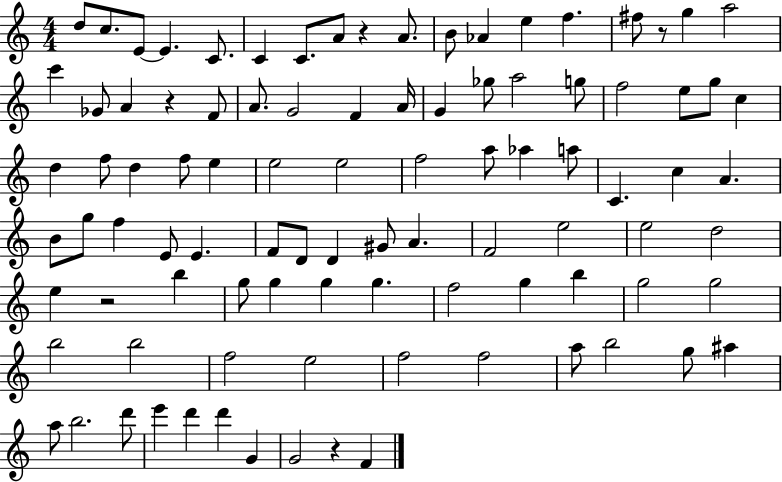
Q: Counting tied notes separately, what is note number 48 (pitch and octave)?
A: G5